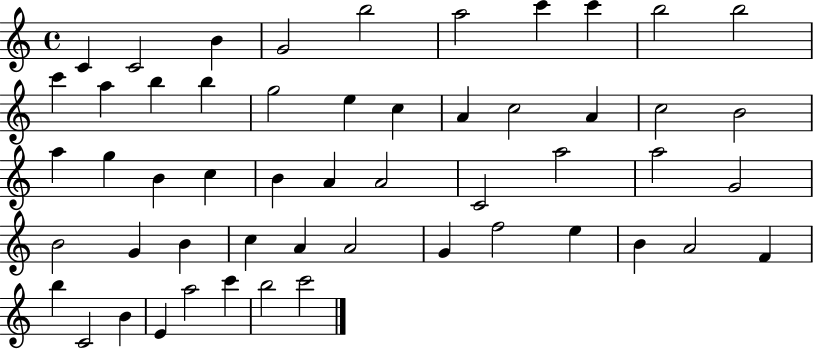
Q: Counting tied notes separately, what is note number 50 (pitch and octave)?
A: A5